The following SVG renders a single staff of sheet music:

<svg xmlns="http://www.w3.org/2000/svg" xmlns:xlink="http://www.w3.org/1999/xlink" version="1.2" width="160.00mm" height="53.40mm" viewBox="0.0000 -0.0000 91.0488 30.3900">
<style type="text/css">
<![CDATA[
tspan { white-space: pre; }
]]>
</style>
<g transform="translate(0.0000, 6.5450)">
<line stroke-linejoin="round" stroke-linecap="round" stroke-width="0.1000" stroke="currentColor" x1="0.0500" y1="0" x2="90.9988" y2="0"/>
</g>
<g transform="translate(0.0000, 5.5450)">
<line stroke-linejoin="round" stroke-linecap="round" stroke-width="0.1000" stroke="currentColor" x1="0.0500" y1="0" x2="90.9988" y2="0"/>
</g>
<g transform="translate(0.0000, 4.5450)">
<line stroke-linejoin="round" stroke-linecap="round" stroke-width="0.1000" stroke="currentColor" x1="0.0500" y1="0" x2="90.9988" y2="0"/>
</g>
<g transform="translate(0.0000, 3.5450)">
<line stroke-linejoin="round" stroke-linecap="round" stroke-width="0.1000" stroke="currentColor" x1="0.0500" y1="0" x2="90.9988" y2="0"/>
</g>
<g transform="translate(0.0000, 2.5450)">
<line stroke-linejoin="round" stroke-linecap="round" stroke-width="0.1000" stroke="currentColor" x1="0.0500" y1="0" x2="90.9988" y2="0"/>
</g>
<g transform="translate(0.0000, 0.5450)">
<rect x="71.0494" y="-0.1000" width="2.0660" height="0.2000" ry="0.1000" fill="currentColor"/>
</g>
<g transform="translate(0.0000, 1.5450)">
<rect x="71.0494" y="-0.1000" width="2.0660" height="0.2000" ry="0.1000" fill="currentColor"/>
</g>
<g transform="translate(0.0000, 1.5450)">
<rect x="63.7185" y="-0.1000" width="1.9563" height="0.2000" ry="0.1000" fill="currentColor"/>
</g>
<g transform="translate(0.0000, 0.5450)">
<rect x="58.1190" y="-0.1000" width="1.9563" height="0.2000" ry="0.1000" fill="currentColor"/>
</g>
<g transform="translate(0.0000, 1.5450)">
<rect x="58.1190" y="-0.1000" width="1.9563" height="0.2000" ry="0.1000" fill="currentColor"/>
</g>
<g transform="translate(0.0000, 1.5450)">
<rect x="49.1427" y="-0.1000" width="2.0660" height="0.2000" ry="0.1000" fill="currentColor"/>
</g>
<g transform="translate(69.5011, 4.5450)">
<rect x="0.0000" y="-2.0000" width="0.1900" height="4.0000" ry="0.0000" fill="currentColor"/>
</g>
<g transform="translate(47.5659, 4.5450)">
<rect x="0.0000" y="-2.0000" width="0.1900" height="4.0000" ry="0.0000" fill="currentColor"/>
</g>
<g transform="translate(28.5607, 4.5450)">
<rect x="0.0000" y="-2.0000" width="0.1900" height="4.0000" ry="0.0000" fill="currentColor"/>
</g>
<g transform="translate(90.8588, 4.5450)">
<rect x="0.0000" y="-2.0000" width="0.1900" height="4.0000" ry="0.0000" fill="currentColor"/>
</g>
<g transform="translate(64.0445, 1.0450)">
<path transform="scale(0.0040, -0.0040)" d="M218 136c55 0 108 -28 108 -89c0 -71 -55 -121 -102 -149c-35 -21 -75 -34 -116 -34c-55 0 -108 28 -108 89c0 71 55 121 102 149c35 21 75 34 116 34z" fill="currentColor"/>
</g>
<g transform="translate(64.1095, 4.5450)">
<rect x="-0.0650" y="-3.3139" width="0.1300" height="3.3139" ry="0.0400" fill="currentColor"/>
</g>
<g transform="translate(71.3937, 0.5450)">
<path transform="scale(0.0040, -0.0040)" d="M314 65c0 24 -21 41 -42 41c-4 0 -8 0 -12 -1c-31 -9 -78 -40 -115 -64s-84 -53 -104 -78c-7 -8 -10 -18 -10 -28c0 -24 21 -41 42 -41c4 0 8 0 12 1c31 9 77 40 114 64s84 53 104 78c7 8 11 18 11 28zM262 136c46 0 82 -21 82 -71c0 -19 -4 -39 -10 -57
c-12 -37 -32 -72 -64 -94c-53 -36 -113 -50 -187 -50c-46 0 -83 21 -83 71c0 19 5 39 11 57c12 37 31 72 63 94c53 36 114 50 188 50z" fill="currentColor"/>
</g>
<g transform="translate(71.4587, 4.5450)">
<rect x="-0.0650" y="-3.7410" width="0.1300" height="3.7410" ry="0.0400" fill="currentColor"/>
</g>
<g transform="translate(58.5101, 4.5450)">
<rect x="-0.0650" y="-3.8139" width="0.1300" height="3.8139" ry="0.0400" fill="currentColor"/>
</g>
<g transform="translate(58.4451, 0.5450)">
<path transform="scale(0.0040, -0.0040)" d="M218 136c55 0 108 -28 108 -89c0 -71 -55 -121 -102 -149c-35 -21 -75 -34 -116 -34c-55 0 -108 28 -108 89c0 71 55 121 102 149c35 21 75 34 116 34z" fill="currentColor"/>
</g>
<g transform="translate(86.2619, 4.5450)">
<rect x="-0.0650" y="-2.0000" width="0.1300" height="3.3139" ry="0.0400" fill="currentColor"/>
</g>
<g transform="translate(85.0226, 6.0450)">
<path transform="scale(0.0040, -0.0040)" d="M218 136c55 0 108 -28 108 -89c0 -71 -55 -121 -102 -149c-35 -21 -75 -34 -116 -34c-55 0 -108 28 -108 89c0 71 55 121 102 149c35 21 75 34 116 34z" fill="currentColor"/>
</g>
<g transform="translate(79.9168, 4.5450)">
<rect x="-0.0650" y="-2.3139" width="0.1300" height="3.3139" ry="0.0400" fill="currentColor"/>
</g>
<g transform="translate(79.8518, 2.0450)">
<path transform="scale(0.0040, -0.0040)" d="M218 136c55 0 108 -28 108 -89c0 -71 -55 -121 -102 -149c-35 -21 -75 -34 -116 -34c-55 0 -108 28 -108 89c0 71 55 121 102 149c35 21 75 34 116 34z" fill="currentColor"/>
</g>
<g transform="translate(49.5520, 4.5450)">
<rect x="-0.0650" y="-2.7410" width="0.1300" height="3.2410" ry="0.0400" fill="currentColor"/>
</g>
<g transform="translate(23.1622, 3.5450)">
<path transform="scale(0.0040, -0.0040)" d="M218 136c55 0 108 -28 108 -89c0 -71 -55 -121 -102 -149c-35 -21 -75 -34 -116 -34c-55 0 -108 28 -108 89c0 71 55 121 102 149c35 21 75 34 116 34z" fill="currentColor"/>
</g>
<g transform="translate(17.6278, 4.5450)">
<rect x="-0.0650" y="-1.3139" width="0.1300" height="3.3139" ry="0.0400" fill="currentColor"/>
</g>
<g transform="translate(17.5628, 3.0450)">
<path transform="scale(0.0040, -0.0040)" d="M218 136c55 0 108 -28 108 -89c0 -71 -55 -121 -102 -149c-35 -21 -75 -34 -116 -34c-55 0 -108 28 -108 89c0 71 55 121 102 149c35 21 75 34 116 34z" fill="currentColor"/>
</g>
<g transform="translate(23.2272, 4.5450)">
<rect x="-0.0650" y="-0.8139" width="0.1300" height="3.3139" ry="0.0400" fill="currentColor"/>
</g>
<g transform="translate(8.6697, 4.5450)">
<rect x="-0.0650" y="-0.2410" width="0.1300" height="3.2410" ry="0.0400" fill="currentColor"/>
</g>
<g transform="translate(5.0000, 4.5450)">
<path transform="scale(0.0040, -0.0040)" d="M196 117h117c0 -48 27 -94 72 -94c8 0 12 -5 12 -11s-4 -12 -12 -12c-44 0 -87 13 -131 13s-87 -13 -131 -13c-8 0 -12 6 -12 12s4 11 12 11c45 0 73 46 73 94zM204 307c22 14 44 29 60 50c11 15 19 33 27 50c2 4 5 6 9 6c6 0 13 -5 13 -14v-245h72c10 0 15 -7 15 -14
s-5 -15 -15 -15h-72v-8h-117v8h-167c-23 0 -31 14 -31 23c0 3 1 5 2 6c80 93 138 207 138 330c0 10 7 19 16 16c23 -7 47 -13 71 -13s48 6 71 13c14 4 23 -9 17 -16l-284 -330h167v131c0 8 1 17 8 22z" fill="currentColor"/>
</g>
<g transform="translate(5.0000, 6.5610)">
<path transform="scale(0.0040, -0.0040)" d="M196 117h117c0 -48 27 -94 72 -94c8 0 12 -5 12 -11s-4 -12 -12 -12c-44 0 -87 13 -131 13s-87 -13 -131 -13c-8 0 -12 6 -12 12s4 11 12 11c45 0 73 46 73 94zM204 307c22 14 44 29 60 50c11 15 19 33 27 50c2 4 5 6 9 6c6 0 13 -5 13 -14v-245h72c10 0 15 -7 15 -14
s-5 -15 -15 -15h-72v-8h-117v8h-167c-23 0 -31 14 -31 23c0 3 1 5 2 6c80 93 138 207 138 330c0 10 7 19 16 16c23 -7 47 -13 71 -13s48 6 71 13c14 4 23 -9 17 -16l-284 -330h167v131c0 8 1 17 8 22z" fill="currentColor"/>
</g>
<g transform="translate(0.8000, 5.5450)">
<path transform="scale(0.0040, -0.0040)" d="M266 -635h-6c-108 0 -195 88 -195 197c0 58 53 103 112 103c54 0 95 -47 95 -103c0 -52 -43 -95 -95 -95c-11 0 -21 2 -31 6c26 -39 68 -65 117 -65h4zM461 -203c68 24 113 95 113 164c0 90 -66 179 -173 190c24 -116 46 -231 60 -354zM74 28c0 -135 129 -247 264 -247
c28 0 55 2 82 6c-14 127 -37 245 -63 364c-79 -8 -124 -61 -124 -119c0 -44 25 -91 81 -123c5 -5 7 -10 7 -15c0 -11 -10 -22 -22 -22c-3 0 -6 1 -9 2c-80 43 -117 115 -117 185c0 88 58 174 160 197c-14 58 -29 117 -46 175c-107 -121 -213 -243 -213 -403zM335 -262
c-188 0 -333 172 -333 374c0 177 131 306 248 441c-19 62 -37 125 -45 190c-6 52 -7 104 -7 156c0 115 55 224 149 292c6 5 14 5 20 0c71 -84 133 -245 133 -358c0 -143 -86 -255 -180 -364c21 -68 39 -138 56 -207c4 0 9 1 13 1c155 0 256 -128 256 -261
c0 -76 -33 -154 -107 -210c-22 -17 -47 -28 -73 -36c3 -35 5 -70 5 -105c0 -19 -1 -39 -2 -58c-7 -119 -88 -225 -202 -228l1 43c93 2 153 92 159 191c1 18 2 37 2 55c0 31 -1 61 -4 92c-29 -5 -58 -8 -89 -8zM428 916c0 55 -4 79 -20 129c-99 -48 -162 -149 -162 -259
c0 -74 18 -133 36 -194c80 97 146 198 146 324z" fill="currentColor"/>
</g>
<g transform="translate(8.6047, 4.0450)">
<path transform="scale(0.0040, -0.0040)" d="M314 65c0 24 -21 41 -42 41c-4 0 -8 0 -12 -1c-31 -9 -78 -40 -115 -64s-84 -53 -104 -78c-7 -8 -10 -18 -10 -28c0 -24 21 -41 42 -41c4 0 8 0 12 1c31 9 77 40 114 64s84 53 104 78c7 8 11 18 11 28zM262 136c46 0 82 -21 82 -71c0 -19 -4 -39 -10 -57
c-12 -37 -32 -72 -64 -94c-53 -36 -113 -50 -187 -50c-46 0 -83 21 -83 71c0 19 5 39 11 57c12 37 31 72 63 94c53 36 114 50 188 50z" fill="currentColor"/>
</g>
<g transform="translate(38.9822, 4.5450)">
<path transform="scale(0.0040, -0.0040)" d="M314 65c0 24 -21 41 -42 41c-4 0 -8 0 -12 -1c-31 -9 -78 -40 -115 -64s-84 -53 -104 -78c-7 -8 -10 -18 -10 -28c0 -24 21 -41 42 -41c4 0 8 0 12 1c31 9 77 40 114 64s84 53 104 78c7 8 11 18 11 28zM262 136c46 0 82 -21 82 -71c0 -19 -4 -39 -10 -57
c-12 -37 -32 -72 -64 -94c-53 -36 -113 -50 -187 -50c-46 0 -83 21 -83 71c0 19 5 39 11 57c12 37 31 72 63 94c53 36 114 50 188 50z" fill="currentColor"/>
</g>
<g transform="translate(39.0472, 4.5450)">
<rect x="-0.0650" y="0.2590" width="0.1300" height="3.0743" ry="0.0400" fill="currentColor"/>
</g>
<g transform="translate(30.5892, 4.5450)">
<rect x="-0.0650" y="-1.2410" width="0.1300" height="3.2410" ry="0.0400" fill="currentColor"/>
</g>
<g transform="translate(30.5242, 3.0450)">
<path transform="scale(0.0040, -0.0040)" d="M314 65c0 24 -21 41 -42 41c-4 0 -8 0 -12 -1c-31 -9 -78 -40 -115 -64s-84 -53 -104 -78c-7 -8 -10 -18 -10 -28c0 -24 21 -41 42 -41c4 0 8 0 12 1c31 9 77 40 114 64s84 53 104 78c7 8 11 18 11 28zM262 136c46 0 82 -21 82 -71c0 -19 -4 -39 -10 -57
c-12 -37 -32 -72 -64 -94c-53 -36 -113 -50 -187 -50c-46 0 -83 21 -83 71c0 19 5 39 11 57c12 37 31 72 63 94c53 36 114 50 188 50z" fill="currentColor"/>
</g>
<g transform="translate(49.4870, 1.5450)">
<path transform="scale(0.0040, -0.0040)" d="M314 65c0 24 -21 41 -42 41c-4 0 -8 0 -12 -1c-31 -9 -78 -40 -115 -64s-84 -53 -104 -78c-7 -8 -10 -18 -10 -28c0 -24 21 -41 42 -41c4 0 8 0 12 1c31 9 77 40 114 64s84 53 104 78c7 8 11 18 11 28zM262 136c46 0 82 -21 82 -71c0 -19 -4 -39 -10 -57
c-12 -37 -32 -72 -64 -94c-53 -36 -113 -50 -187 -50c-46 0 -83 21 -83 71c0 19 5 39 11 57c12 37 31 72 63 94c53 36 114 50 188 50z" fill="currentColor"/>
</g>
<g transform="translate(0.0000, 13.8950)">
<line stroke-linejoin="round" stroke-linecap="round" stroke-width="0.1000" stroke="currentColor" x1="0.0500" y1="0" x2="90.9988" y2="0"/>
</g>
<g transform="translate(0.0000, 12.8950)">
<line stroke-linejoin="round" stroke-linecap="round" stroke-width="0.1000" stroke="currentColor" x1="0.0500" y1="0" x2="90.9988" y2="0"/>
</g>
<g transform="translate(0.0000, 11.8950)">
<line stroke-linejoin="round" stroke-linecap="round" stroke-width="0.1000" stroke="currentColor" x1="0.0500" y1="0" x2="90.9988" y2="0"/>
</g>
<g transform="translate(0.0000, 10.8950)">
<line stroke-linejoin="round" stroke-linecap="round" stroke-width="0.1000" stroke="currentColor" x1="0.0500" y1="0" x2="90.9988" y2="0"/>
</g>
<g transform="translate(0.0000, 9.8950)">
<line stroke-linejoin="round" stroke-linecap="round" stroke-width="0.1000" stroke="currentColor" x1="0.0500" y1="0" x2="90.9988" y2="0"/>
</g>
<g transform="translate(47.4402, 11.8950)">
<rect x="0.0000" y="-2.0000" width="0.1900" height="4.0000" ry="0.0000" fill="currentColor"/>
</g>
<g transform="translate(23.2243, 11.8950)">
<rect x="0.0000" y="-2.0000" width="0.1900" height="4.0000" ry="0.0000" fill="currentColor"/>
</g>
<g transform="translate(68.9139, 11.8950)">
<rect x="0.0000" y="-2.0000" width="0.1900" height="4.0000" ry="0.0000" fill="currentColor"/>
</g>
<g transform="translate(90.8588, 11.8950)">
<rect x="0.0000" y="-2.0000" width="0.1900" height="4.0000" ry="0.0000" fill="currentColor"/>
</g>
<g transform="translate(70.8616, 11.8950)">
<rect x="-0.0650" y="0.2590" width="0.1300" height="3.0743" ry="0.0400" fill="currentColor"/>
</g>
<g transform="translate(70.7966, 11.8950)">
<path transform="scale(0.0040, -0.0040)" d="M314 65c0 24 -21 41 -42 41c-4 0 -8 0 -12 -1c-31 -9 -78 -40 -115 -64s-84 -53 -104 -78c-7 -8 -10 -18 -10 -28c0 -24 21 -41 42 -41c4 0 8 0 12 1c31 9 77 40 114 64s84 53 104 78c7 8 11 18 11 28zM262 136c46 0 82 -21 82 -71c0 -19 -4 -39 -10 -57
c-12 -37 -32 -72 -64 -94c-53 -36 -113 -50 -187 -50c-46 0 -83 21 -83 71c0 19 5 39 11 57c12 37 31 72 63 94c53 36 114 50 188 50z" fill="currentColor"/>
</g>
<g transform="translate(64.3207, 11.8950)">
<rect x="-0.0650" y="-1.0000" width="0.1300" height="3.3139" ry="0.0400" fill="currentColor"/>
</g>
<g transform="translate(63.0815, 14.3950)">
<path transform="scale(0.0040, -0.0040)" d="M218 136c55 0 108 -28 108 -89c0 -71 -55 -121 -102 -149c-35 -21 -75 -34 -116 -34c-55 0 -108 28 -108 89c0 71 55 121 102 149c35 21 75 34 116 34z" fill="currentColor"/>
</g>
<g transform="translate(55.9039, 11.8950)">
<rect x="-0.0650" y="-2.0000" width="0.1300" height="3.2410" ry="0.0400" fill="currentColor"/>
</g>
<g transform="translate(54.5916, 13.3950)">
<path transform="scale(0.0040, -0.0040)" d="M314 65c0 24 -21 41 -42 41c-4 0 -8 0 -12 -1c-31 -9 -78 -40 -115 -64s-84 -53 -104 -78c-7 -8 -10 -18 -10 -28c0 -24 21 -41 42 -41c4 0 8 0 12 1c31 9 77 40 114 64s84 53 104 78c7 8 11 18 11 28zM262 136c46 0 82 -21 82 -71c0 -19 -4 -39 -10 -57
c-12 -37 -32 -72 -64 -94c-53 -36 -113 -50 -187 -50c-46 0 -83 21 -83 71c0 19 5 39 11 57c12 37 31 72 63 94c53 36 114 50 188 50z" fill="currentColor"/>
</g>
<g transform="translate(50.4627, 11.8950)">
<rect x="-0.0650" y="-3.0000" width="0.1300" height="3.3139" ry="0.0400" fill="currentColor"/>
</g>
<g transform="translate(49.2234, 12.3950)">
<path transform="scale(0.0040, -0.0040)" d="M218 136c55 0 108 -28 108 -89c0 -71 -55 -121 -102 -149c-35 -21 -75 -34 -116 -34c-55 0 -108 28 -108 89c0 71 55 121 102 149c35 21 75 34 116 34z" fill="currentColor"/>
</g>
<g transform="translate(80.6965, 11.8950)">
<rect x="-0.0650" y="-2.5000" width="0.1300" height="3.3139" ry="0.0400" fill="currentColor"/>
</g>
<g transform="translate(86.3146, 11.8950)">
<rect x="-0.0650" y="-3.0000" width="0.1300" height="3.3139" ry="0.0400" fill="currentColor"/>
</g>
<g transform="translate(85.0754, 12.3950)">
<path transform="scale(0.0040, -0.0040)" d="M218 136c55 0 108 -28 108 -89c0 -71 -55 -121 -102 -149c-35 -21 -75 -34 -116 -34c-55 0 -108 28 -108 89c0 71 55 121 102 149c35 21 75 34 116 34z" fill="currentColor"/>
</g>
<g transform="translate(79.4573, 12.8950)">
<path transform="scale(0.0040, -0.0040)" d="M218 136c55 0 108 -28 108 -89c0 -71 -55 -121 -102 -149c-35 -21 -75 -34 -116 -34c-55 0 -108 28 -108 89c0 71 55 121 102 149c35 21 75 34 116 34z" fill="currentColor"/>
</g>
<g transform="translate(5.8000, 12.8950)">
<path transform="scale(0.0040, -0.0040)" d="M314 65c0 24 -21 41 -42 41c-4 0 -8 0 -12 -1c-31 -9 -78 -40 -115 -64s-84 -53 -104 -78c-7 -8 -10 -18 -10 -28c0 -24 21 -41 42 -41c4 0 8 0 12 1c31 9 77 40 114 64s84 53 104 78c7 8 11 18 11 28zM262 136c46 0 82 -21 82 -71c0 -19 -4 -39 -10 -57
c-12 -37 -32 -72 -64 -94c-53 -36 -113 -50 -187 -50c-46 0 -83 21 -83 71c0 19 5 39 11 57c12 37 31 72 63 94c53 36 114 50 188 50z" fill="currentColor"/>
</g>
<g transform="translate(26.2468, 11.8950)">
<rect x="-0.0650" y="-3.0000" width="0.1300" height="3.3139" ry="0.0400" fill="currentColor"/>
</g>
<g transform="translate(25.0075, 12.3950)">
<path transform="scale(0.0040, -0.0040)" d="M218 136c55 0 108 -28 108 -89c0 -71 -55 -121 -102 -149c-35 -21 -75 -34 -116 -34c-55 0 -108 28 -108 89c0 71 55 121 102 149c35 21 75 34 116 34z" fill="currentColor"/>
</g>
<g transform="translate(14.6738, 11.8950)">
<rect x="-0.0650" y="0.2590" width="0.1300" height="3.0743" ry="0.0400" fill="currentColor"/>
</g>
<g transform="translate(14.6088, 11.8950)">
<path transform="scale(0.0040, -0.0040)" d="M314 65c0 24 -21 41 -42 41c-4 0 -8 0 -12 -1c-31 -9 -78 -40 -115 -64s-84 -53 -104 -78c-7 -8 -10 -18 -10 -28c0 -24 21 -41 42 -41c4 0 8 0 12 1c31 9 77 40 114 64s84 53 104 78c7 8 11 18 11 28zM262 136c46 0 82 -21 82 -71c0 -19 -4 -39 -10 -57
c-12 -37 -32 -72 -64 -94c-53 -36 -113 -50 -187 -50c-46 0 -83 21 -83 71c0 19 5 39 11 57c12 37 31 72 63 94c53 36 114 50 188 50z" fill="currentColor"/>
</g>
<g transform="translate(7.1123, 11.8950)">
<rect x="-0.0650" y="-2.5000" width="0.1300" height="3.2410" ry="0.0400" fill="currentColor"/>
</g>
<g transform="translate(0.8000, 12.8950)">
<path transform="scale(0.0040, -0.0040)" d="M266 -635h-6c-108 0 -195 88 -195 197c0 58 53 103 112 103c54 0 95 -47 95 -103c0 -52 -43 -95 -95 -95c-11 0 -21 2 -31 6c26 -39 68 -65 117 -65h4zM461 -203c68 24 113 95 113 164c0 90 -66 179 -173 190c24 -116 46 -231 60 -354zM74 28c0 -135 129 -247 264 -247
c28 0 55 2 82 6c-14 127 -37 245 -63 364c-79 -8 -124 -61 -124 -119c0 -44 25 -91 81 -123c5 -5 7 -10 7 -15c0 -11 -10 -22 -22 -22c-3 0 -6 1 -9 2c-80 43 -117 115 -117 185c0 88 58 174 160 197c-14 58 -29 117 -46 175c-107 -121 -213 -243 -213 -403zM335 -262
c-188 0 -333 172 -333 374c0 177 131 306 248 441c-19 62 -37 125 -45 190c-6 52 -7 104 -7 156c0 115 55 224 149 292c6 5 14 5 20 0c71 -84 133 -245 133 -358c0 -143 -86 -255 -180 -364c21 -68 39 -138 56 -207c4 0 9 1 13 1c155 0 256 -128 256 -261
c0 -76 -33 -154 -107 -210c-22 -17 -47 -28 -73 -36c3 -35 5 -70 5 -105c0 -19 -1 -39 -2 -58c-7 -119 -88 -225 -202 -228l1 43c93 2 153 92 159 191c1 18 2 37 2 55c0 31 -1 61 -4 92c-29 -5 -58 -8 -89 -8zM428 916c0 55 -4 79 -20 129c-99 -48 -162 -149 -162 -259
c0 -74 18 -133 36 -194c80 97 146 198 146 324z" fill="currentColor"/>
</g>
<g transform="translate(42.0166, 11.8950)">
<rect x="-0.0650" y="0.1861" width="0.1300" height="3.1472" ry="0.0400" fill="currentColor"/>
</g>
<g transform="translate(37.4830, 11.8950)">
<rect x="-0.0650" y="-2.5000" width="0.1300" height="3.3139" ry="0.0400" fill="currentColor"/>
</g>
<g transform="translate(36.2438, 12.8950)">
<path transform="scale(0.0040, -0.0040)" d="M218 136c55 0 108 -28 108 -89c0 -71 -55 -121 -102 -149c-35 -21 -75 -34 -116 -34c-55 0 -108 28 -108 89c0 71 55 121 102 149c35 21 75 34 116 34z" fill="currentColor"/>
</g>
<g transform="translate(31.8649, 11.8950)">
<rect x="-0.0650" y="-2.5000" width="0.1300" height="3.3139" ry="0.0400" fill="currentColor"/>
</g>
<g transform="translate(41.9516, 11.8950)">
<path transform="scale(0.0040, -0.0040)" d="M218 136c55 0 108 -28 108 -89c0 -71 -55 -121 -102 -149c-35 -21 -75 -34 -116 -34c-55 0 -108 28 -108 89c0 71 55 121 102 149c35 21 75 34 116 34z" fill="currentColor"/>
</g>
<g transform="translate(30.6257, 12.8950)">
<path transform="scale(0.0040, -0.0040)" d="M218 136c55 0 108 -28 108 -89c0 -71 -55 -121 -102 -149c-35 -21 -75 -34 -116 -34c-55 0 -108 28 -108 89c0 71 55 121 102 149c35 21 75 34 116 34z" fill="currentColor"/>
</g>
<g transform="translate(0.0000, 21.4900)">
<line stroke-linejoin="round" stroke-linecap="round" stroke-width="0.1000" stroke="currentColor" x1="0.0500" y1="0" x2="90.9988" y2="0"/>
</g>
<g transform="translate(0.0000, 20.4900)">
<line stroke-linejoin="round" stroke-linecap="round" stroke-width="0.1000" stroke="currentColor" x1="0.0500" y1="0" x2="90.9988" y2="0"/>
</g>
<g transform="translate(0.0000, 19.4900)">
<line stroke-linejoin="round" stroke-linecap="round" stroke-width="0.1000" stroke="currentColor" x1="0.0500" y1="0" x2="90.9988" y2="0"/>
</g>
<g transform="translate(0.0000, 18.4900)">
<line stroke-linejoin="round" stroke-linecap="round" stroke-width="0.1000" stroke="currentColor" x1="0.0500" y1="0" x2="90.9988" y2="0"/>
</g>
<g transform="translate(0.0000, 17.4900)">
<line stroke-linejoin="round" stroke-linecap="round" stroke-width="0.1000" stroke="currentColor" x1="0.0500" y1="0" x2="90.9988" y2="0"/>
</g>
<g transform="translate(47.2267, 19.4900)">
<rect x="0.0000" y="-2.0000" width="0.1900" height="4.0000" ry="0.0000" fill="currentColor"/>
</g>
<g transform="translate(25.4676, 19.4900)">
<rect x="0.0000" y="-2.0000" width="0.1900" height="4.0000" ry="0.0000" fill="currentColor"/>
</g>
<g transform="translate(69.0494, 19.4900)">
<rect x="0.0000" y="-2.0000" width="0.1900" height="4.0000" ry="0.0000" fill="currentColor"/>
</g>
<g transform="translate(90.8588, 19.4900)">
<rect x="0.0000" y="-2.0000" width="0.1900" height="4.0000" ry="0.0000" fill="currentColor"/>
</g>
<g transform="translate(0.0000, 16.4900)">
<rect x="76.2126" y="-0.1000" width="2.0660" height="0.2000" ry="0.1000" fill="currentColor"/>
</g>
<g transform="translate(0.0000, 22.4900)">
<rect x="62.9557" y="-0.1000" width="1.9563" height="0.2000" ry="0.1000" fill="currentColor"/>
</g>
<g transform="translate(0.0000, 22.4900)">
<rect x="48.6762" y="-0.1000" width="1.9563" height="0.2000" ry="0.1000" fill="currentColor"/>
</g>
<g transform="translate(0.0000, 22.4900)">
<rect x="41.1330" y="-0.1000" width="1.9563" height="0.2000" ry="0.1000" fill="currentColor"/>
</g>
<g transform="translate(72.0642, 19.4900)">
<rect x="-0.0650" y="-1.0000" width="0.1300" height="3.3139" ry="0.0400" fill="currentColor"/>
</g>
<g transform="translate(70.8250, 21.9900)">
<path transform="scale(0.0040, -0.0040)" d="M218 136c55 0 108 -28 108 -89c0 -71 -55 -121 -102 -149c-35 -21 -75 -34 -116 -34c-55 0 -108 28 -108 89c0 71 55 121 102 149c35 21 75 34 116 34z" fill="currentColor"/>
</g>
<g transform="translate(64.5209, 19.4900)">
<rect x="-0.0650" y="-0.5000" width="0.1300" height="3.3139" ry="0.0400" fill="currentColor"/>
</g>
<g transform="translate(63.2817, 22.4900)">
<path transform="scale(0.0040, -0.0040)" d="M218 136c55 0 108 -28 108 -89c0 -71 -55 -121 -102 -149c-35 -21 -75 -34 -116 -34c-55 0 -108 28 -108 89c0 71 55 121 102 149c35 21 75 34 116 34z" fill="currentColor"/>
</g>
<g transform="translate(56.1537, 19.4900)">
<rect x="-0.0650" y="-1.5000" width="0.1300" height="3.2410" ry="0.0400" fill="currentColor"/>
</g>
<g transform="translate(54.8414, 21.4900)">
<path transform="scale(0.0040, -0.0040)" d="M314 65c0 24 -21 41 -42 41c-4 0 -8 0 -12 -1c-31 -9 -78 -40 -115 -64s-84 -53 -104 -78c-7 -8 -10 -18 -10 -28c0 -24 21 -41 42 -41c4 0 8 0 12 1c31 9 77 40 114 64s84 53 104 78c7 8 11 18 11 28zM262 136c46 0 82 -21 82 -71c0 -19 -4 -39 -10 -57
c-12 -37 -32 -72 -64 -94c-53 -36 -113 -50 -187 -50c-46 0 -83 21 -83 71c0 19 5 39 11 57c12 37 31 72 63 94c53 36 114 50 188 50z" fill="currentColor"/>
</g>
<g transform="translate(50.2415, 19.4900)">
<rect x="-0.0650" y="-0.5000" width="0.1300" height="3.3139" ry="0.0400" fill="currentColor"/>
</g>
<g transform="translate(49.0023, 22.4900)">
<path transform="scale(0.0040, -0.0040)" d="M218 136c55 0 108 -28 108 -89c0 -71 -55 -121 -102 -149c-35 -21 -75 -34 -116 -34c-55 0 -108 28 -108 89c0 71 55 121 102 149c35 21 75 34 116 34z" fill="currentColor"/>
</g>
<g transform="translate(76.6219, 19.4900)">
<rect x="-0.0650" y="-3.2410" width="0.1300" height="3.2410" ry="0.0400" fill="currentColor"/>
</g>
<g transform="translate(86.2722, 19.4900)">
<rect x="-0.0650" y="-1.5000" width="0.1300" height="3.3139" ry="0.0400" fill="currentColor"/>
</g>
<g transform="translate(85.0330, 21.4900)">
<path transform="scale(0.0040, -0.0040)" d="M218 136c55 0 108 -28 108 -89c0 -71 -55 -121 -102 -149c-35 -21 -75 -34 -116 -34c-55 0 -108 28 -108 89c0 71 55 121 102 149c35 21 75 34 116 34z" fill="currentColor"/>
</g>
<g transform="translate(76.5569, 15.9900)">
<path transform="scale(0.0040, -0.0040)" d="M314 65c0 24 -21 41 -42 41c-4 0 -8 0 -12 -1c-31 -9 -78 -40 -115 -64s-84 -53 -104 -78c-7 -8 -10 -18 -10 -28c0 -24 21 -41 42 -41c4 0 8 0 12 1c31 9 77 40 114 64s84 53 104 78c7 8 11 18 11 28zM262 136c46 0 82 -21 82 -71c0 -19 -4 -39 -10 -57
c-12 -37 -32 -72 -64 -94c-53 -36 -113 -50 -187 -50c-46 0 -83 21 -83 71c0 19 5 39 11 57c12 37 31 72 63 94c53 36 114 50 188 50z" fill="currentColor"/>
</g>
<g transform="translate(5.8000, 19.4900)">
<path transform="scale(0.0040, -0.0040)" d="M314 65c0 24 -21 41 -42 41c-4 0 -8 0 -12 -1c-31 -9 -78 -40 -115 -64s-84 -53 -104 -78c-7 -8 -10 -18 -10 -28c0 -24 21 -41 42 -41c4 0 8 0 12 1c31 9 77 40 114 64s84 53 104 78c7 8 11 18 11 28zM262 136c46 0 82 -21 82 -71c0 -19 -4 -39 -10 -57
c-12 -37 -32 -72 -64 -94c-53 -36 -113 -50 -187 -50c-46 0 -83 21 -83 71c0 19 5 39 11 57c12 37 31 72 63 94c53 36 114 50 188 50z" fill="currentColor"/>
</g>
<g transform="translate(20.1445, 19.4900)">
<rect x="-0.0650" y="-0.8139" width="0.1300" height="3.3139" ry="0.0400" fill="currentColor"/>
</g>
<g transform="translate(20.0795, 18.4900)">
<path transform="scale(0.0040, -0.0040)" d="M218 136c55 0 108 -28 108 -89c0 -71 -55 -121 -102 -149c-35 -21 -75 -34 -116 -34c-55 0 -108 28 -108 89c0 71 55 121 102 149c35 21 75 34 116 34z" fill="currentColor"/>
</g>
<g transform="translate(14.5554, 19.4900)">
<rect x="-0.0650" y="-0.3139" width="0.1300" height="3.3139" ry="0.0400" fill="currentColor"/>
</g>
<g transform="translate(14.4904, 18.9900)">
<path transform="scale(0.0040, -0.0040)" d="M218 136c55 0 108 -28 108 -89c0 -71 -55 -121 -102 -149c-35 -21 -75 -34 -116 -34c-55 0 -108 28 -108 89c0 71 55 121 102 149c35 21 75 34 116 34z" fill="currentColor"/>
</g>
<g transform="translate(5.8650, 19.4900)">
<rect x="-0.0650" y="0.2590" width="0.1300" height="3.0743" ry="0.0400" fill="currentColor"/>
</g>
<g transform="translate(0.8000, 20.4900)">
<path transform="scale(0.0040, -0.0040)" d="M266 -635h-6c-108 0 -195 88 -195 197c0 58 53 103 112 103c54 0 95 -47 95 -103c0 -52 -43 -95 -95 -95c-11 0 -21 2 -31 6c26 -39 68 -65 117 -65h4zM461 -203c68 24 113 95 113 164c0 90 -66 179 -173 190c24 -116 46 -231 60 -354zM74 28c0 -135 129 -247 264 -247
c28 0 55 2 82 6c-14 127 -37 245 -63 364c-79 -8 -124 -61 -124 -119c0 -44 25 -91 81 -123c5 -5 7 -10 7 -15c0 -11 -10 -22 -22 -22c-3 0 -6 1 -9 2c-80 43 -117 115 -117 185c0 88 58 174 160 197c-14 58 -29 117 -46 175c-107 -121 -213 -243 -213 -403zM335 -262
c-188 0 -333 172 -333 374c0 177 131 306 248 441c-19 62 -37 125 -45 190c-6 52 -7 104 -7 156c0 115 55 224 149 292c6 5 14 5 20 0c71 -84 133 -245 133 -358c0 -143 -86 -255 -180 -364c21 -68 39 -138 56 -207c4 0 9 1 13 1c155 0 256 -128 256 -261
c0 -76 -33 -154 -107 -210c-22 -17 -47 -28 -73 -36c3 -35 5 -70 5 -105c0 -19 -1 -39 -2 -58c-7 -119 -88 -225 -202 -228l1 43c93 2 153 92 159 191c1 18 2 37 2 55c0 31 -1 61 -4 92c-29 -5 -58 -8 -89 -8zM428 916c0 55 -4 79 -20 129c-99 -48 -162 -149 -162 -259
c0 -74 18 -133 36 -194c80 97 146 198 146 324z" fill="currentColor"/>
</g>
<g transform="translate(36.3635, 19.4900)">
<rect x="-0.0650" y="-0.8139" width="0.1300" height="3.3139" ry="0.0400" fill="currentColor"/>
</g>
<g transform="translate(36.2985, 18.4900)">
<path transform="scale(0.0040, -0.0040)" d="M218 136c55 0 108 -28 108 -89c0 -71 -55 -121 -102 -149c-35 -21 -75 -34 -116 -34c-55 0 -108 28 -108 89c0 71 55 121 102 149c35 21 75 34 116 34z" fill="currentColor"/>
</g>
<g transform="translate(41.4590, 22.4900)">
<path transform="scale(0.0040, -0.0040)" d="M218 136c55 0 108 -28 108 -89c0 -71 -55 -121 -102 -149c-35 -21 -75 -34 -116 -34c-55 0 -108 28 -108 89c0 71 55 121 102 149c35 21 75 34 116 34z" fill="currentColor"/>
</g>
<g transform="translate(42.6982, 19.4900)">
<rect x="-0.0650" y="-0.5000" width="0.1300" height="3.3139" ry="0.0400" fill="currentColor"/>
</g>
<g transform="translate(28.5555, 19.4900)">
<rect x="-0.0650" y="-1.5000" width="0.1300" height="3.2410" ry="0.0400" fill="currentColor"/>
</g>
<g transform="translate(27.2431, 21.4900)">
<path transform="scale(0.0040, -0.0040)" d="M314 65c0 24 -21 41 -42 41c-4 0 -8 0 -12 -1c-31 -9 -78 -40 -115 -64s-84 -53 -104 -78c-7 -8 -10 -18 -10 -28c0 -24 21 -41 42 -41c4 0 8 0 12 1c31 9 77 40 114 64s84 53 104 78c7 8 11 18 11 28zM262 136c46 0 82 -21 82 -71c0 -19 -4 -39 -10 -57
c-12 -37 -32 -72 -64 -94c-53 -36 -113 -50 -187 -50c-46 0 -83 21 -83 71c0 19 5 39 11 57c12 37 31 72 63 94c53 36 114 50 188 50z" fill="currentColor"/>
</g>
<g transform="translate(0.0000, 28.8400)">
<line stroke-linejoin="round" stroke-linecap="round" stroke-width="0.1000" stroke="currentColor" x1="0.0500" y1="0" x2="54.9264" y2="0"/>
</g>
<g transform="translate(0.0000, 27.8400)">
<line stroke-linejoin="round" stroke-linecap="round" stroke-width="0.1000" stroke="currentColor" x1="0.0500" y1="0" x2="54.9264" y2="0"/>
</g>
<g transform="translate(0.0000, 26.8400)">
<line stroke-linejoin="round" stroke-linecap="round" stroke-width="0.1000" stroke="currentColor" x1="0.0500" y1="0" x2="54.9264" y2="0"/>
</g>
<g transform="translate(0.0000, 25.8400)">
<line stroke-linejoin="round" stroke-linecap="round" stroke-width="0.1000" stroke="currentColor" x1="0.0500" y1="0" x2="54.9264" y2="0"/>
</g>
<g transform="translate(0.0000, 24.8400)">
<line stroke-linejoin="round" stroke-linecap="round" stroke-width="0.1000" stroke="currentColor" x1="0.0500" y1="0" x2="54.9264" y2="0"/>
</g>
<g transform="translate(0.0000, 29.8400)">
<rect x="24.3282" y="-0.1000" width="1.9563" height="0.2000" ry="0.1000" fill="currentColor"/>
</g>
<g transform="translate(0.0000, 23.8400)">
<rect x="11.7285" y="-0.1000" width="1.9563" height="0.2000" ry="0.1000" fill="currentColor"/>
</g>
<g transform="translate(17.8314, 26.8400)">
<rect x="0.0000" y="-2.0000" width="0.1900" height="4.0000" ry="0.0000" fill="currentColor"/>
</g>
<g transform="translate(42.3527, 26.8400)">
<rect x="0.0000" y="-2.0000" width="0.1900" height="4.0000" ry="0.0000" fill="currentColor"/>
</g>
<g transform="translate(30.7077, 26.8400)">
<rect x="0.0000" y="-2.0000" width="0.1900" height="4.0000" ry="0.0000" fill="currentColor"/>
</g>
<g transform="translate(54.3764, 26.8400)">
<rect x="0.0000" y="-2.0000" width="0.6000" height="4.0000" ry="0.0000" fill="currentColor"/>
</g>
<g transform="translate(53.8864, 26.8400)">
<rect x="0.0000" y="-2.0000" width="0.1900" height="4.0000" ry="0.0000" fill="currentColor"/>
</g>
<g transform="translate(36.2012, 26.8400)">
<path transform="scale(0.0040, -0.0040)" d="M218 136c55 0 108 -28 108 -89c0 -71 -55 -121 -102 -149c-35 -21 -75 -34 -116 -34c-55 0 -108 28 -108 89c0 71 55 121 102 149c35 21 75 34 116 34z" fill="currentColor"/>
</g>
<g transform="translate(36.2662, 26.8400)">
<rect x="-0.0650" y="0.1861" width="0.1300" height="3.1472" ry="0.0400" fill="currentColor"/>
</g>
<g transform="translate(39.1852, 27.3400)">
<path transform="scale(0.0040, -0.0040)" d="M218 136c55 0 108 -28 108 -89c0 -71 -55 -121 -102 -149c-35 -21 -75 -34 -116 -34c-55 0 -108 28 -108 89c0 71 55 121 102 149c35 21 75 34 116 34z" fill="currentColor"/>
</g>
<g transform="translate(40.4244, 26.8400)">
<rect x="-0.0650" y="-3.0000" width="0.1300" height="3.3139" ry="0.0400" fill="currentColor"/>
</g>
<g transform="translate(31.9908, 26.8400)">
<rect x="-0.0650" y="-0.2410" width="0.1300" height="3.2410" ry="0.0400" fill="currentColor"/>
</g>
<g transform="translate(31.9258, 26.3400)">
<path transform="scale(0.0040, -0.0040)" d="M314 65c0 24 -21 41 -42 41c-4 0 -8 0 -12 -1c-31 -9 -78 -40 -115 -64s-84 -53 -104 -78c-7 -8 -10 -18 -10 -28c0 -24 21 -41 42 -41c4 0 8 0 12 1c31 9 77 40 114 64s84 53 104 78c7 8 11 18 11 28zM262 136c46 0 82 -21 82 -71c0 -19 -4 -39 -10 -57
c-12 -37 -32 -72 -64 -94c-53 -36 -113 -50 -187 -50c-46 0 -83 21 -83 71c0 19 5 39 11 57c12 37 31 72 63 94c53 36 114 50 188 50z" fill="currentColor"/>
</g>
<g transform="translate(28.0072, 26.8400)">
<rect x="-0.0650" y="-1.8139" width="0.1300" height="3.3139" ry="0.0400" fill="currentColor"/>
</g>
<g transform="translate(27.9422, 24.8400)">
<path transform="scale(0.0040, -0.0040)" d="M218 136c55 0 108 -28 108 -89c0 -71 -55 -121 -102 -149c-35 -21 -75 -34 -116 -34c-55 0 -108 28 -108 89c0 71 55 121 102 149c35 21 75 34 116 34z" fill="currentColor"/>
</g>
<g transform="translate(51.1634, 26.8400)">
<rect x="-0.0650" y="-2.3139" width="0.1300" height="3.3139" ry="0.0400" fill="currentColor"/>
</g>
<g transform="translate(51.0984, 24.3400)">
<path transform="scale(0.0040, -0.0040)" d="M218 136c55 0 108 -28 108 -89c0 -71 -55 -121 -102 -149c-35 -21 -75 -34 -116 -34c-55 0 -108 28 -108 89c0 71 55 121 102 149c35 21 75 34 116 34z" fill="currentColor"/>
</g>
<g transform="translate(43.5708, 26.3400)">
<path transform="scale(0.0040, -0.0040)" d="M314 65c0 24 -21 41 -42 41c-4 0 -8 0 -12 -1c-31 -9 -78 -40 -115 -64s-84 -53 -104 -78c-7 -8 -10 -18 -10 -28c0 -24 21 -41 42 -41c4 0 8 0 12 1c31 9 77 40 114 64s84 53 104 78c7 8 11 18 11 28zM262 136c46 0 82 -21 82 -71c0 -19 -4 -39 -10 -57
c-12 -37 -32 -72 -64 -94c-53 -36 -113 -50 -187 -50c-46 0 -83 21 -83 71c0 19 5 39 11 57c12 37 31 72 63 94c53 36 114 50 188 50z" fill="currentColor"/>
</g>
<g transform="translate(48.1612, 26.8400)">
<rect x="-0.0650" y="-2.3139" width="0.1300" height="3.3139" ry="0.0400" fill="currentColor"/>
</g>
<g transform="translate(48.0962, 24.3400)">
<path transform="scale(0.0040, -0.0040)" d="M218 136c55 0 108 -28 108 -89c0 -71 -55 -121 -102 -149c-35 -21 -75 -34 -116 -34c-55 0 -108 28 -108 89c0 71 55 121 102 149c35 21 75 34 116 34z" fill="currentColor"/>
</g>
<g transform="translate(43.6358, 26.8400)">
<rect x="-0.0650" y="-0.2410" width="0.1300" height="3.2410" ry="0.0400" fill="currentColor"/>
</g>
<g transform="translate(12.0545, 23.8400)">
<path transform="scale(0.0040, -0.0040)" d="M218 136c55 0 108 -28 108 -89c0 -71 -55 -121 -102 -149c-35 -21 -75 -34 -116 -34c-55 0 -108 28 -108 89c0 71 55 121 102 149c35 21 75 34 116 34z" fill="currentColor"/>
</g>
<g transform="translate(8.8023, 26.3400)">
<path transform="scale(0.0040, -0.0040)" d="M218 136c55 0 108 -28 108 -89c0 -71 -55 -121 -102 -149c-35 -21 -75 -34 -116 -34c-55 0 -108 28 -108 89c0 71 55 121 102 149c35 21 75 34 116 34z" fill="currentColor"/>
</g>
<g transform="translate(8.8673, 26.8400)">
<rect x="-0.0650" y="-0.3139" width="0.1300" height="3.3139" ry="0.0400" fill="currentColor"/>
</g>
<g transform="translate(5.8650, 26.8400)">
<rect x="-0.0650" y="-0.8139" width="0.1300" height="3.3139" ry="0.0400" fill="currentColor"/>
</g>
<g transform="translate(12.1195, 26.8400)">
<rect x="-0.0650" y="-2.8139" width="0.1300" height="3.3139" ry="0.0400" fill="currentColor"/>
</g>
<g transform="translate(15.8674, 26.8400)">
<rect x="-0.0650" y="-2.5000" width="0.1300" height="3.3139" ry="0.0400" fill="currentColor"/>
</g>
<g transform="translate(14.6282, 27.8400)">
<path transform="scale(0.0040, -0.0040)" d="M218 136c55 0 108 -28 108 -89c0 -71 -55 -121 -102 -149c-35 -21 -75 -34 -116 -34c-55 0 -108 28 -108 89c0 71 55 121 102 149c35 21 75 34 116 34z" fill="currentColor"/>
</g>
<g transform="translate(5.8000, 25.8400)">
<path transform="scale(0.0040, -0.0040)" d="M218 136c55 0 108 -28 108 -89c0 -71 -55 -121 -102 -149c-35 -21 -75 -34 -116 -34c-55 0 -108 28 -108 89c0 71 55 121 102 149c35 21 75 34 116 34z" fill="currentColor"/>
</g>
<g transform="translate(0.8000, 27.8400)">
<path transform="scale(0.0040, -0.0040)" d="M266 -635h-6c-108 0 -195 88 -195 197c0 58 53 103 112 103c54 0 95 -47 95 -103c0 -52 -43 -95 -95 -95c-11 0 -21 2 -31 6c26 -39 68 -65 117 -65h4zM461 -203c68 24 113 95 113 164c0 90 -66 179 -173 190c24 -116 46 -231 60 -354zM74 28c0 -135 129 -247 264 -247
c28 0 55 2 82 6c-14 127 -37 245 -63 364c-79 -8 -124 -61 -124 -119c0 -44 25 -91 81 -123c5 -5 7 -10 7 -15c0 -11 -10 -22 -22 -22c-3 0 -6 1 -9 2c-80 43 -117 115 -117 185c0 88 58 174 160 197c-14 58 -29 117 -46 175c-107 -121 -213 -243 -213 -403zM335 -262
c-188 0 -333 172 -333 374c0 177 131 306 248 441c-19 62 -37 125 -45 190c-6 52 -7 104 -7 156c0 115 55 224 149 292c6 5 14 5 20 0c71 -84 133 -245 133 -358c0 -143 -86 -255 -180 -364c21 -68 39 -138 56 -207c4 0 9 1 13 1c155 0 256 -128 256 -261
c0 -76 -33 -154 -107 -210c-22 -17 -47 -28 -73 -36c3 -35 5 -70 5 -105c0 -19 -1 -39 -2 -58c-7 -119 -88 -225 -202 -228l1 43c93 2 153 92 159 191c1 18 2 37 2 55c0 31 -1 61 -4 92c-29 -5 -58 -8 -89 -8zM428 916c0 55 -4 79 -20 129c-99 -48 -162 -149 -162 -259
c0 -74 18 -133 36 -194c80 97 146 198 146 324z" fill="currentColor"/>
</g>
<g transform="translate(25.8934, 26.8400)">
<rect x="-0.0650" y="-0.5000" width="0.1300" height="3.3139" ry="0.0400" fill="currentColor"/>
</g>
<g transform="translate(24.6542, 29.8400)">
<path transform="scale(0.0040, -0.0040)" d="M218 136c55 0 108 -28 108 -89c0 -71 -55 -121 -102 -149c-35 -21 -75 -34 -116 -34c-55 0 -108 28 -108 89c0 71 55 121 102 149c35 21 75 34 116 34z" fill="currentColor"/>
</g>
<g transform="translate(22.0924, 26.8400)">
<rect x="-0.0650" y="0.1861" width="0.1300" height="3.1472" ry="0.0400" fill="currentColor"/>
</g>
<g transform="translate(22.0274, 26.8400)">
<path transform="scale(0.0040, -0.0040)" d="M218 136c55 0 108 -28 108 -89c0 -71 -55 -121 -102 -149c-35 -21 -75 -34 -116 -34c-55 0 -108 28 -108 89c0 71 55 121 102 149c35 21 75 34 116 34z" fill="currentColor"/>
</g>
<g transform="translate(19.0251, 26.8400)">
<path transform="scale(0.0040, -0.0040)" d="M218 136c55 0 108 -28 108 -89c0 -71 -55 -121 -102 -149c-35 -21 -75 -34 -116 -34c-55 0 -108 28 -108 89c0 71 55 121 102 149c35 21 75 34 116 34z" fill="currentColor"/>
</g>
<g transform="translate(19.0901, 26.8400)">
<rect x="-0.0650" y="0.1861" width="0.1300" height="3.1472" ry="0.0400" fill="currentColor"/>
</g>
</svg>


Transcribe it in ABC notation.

X:1
T:
M:4/4
L:1/8
K:C
c4 e2 d2 | e4 B4 | a4 c'2 b2 | c'4 g2 F2 |
G4 B4 | A2 G2 G2 B2 | A2 F4 D2 | B4 G2 A2 |
B4 c2 d2 | E4 d2 C2 | C2 E4 C2 | D2 b4 E2 |
d2 c2 a2 G2 | B2 B2 C2 f2 | c4 B2 A2 | c4 g2 g2 |]